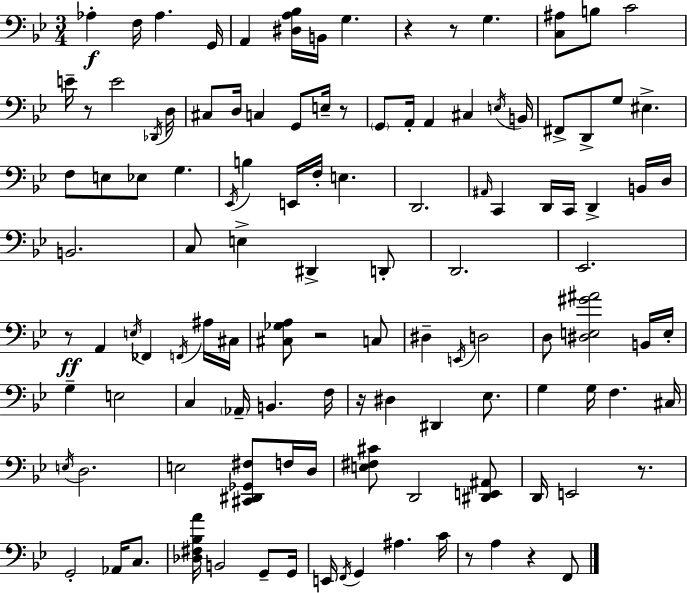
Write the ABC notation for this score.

X:1
T:
M:3/4
L:1/8
K:Gm clef=bass
!f!._A,2 F,/2 _A,3 G,,/2 | A,,2 [^D,A,B,]/2 =B,,/2 G,3 | z2 z G,3 | [C,^A,] =B, C4 |
!tenuto!=E/2 z =E4 {/_D,,/2} =D,/2 | ^C, D,/2 =C,2 G,, !tenuto!=E,/2 z | G,, .A,,/2 A,,2 ^C,2 {/=E,/2} =B,,/2 | !accent!^F,, !accent!D,, G, !accent!^E,3 |
F, =E, _E, G,3 | {/E,,/2} =B,2 =E,,/2 .F,/2 =E,3 | D,,6 | {^A,,/2} C,,2 D,,/2 C,,/2 !accent!D,,2 =B,,/2 D,/2 |
=B,,6 | C, !accent!=E,2 !accent!^D,,2 .=D,, | D,,6 | E,,6 |
!ff!z A,,2 {/=E,/2} _F,,2 {/=F,,/2} ^A,/2 ^C,/2 | [^C,_G,A,] z4 =C, | !tenuto!^D,2 {/=E,,/2} =D,4 | D, [^D,=E,^G^A]4 =B,,/2 .=E,/2 |
!tenuto!G,2 =E,4 | C,2 !tenuto!_A,,/2 =B,,3 F,/2 | z/2 ^D,2 ^D,,2 E,3/2 | G,2 G,/2 F,3 ^C,/2 |
{/=E,/2} D,6 | =E,4 [^C,,^D,,_G,,^F,] =F,/2 =D,/2 | [=E,^F,^C] D,,4 [^D,,=E,,^A,,] | D,,/2 =E,,4 z3/2 |
.G,,4 _A,,/2 C,3/2 | [_D,^F,B,A]/2 =B,,4 !tenuto!G,, G,,/2 | =E,,/2 {/F,,/2} G,,2 ^A,3 C/2 | z A,2 z2 F,, |]